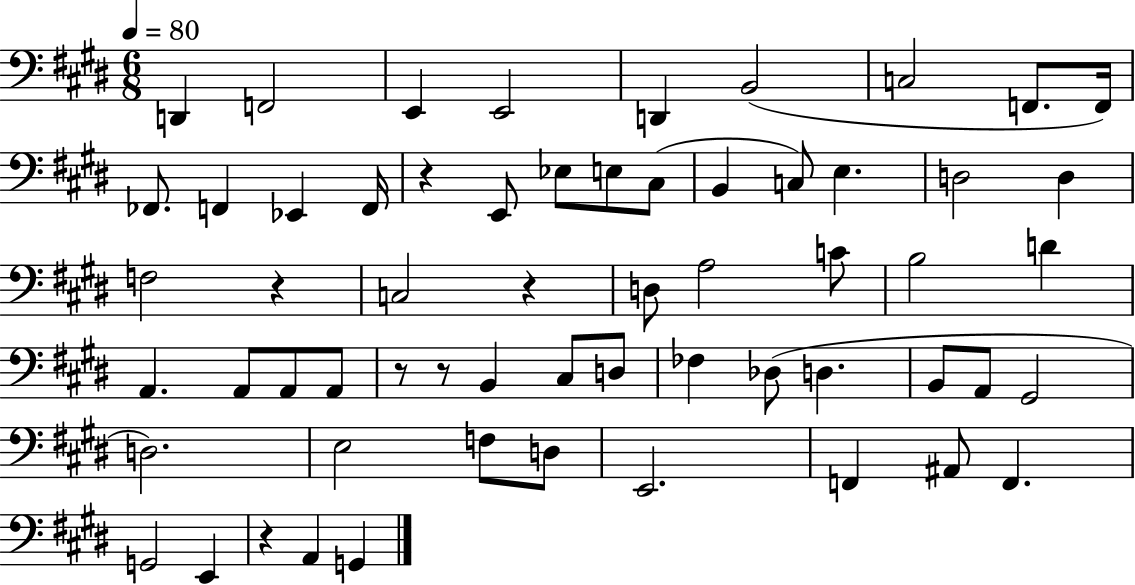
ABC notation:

X:1
T:
M:6/8
L:1/8
Q:1/4=80
K:E clef=bass
=D,,2 =F,,4 | E,,2 E,,4 | =D,,2 (B,,4 | =C,4 =F,,3/2 =F,,/2) |
_F,,3/2 =F,,2 _E,,2 =F,,/2 | z2 E,, _E, =E, (C, | B,,2 =C,) E,3 | =D,4 =D,2 |
=F,4 z2 | =C,4 z2 | =D, A,4 =C | B,4 =D2 |
A,,3 A,, A,, A,, | z z B,,2 C, =D, | _F,2 (_D, =D,3 | B,, A,, G,,4 |
=D,6) | E,4 =F, =D, | E,,6 | =F,,2 ^A,, =F,,3 |
=G,,4 E,,2 | z2 A,,2 =G,,2 |]